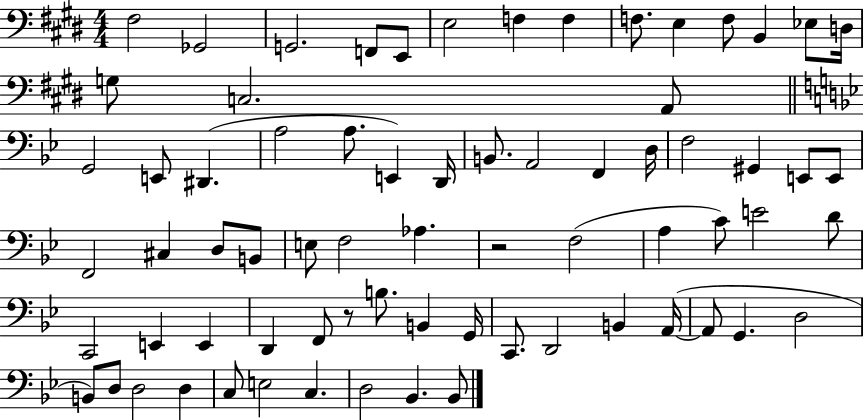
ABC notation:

X:1
T:
M:4/4
L:1/8
K:E clef=bass
F,4 _G,,4 | =G,,6 =F,, E,, | E,4 =F,2 =F,2 | =F,3/2 E,2 =F, B,,2 _E, =D,/2 |
=G, =C,6 A,, ||
K:Bb clef=bass
G,,4 =E,, (^D,,3 | A,4 A,3/2 =E,,2) D,,/2 | =B,,3/2 A,,4 F,,2 D,/2 | F,4 ^G,,2 =E,, =E,, |
F,,4 ^C,2 D, =B,, | =E, F,4 _A,3 | z4 (F,4 | A,2 C) =E4 D |
C,,4 =E,,2 =E,,2 | D,,2 F,, z =B,3/2 =B,,2 G,,/2 | C,,3/2 D,,4 =B,,2 (A,,/2- | A,, G,,3 D,4 |
=B,,) D, D,4 D,2 | C, =E,4 C,3 | D,4 B,,3 B,, |]